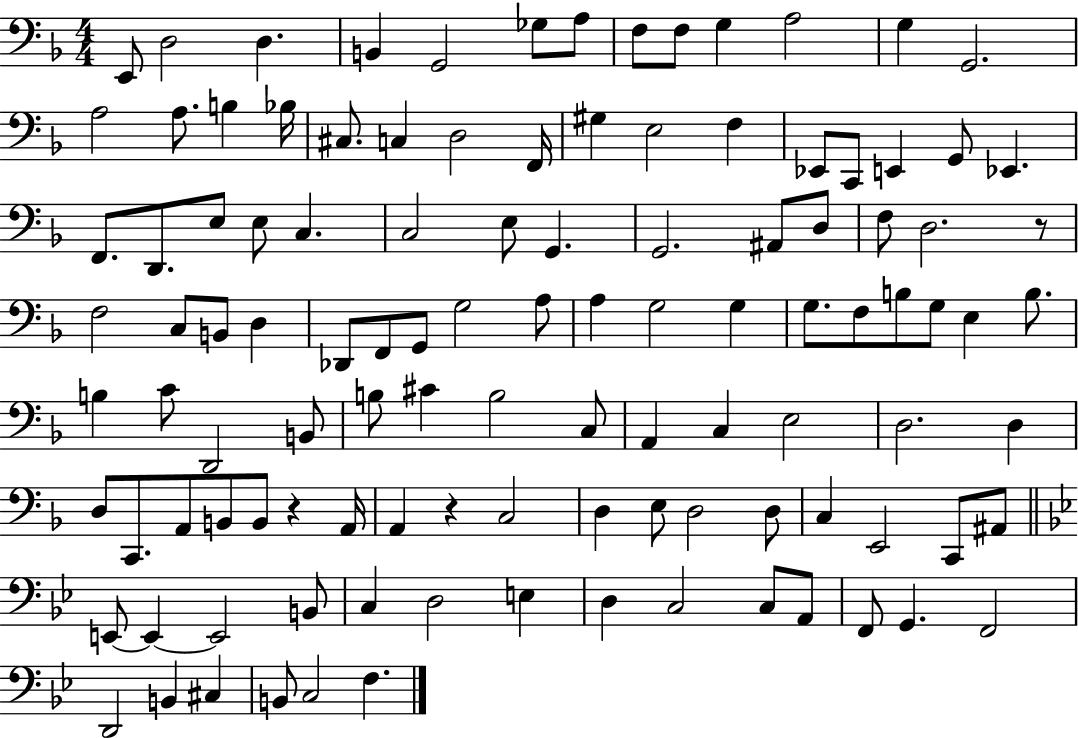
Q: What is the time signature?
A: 4/4